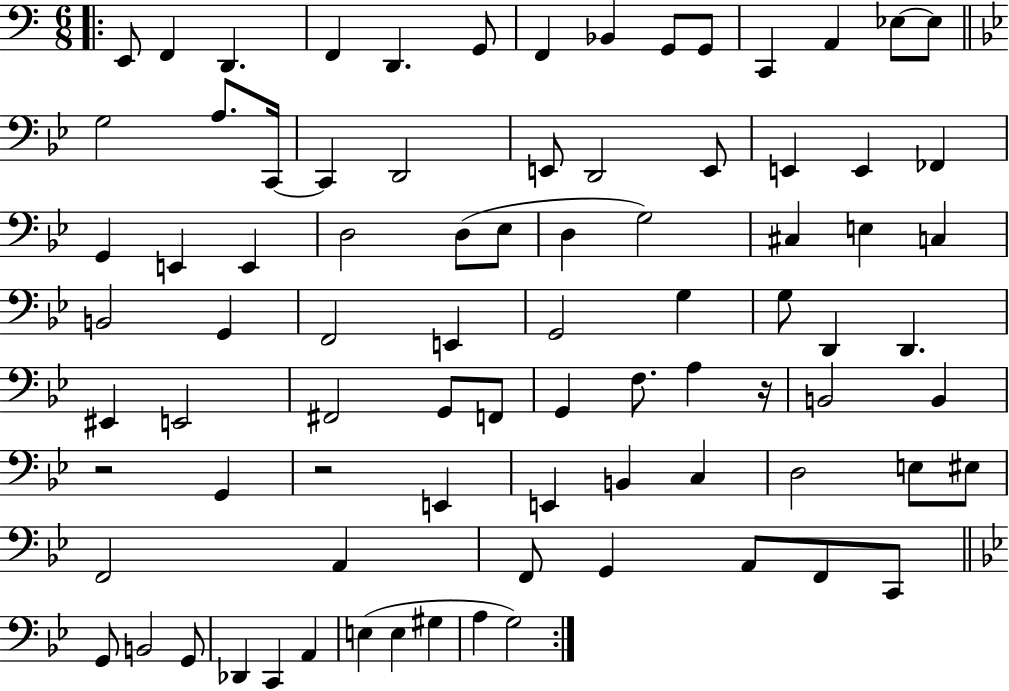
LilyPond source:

{
  \clef bass
  \numericTimeSignature
  \time 6/8
  \key c \major
  \repeat volta 2 { \bar ".|:" e,8 f,4 d,4. | f,4 d,4. g,8 | f,4 bes,4 g,8 g,8 | c,4 a,4 ees8~ ees8 | \break \bar "||" \break \key bes \major g2 a8. c,16~ | c,4 d,2 | e,8 d,2 e,8 | e,4 e,4 fes,4 | \break g,4 e,4 e,4 | d2 d8( ees8 | d4 g2) | cis4 e4 c4 | \break b,2 g,4 | f,2 e,4 | g,2 g4 | g8 d,4 d,4. | \break eis,4 e,2 | fis,2 g,8 f,8 | g,4 f8. a4 r16 | b,2 b,4 | \break r2 g,4 | r2 e,4 | e,4 b,4 c4 | d2 e8 eis8 | \break f,2 a,4 | f,8 g,4 a,8 f,8 c,8 | \bar "||" \break \key bes \major g,8 b,2 g,8 | des,4 c,4 a,4 | e4( e4 gis4 | a4 g2) | \break }
}